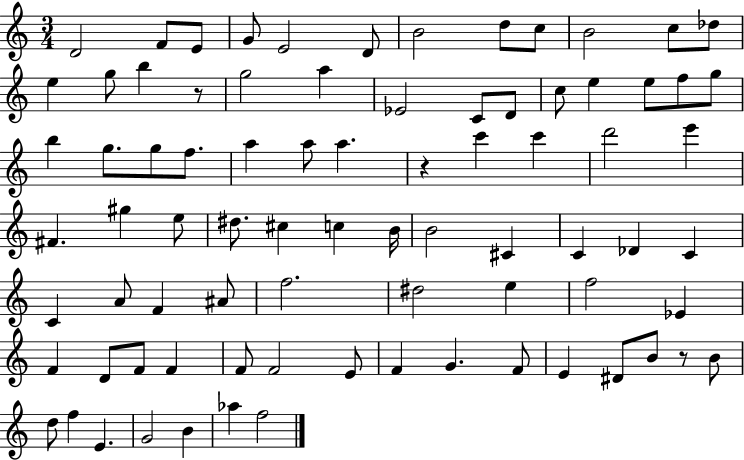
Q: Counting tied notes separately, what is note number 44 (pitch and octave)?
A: B4